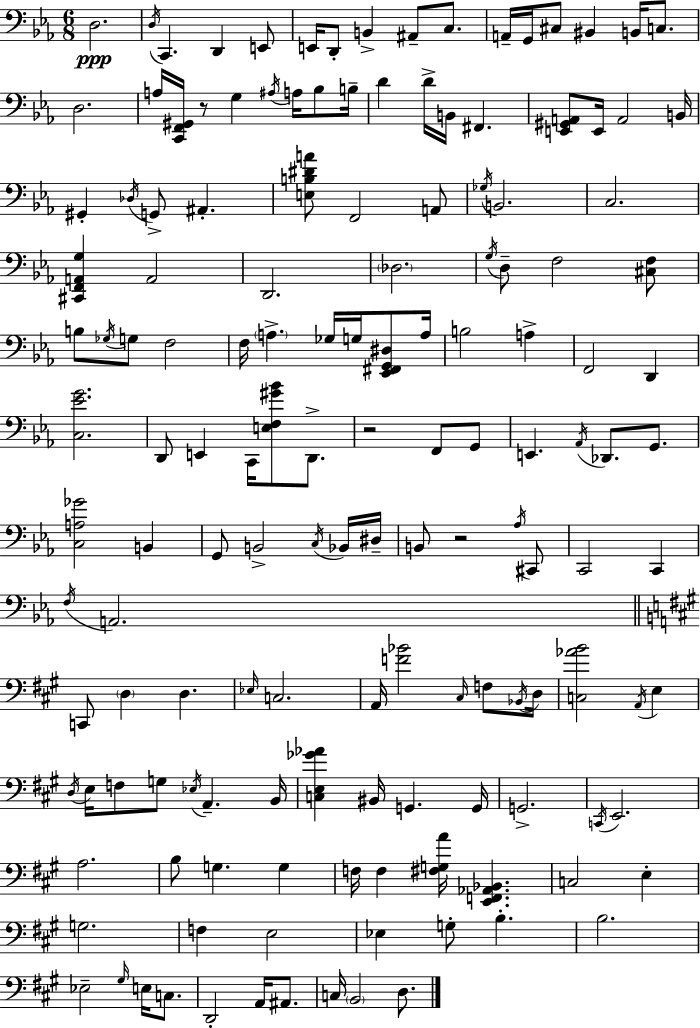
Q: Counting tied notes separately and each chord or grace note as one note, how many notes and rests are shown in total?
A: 148